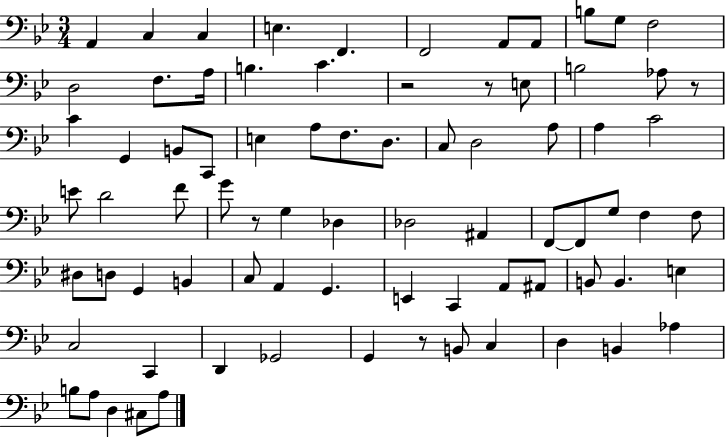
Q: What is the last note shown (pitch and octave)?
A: A3